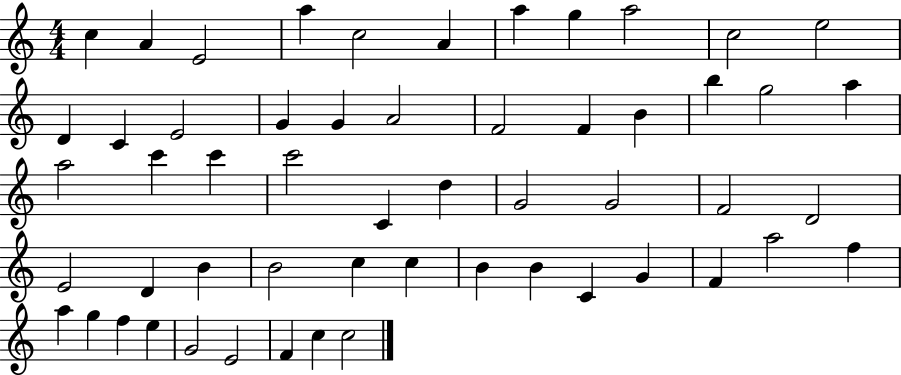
C5/q A4/q E4/h A5/q C5/h A4/q A5/q G5/q A5/h C5/h E5/h D4/q C4/q E4/h G4/q G4/q A4/h F4/h F4/q B4/q B5/q G5/h A5/q A5/h C6/q C6/q C6/h C4/q D5/q G4/h G4/h F4/h D4/h E4/h D4/q B4/q B4/h C5/q C5/q B4/q B4/q C4/q G4/q F4/q A5/h F5/q A5/q G5/q F5/q E5/q G4/h E4/h F4/q C5/q C5/h